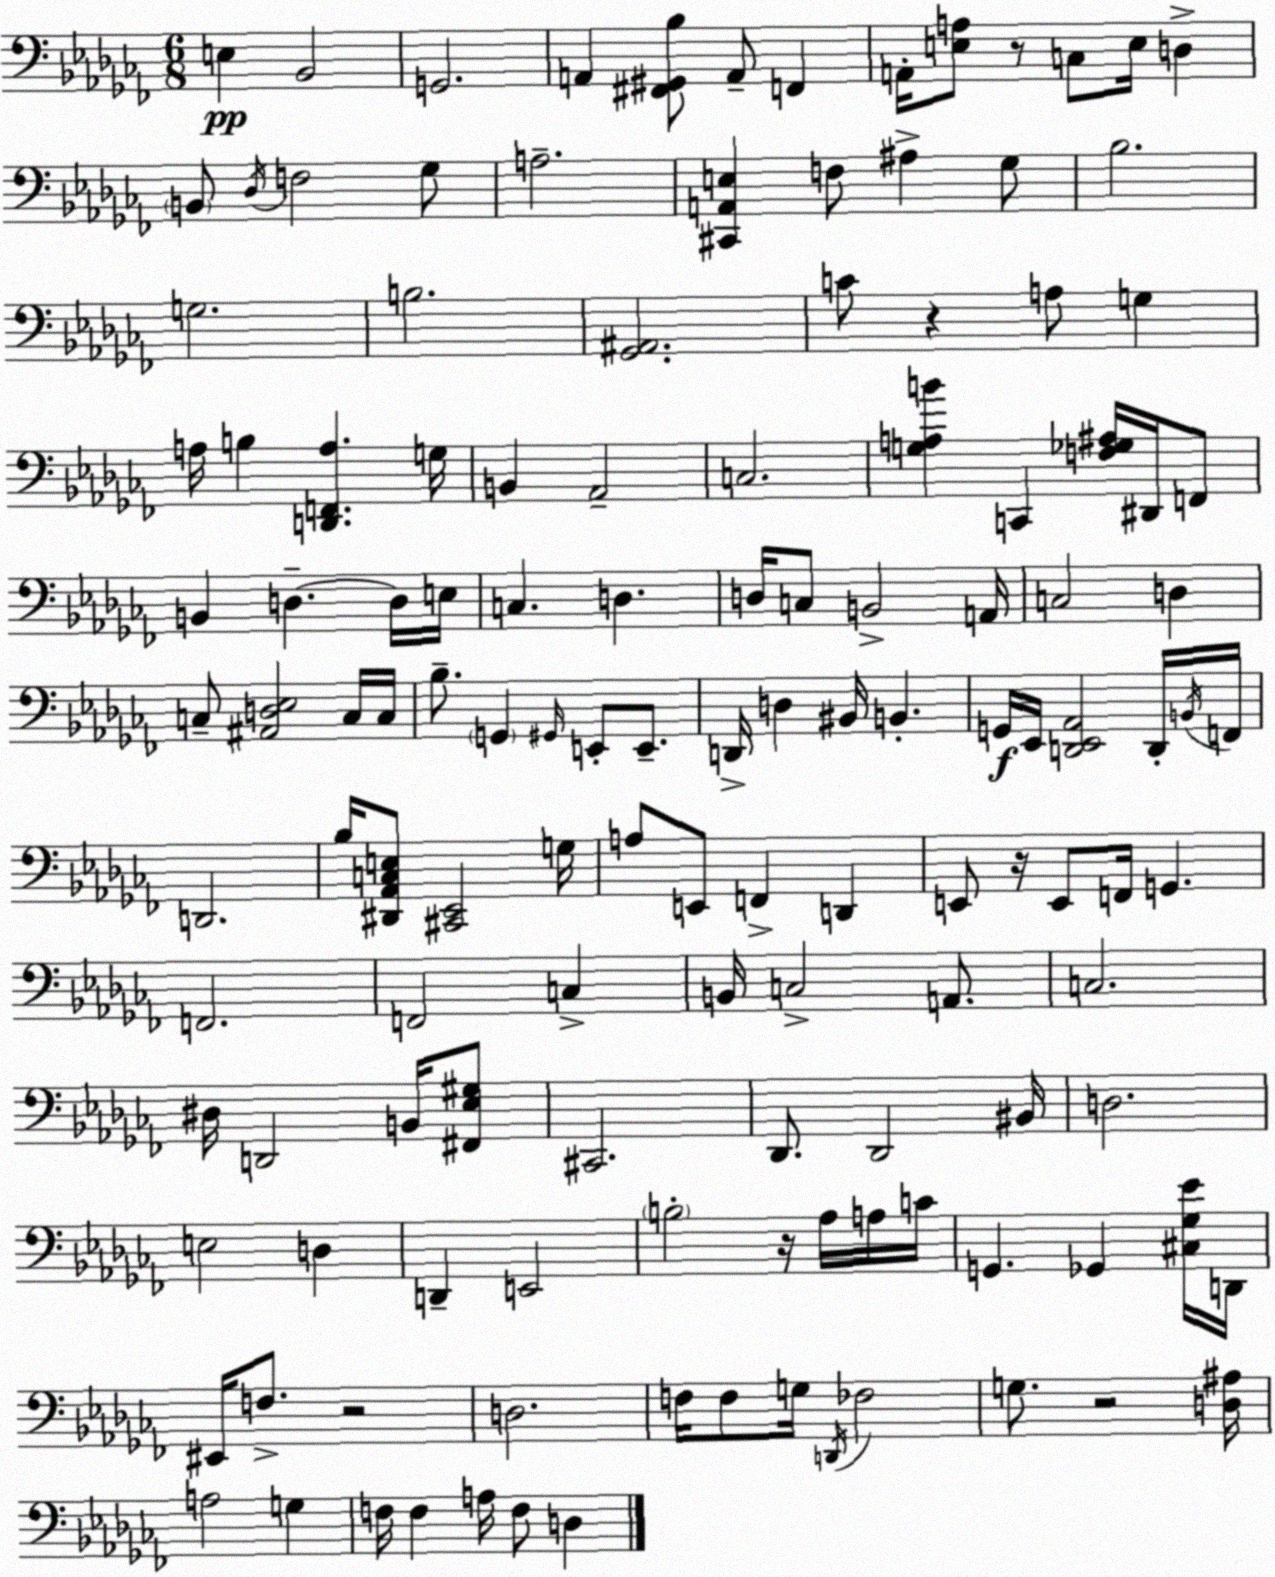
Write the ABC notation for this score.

X:1
T:
M:6/8
L:1/8
K:Abm clef=bass
!pp!=E,2 B,,4 | =G,,6 | =A,,2 [^F,,^G,,B,] !tenuto!=A,, =F,,2 | .=A,,/2 [=E,=A,] z =C, =E,/2 !accent!=D,2 |
=B,, {/D,/2} =F,4 G, | !tenuto!=A,6 | [^C,,=A,,=E,]2 =F, !accent!^A,2 G, | B,6 |
=G,6 | =B,6 | [G,,^A,,]6 | =C z2 =A, =G,2 |
=A,/2 =B,2 [=D,,=F,,=A,]3 =G,/2 | =B,,2 !tenuto!A,,4 | =C,6 | [=G,=A,=B]2 =C,,2 [=F,_G,^A,]/2 ^D,,/2 =F,, |
=B,,2 !tenuto!=D,3- =D,/2 =E,/2 | =C,3 =D,3 | =D,/2 =C, !accent!=B,,4 =A,,/2 | =C,4 =D,2 |
!tenuto!=C, [^A,,=D,E,]4 =C,/2 =C,/2 | !tenuto!B,3/2 =G,,2 {^G,,/2} .=E,, !tenuto!=E,,3/2 | !accent!=D,,/2 =D,2 ^B,,/2 .=B,,3 | !f!=G,,/2 E,,/2 [=D,,E,,A,,]4 .=D,,/2 {/=B,,/2} =F,,/2 |
=D,,6 | B,/2 [^D,,A,,=C,=E,] [^C,,_E,,]4 =G,/2 | =A, =E,, !accent!=F,,2 =D,,2 | =E,, z/2 =E,, =F,,/2 =G,,3 |
=F,,6 | =F,,4 !accent!=C,2 | =B,,/2 !accent!=C,4 =A,,3/2 | =C,6 |
^D,/2 =D,,4 =B,,/2 [^F,,E,^G,] | ^C,,6 | D,,3/2 D,,4 ^B,,/2 | =D,6 |
=E,4 =D,2 | !tenuto!=D,,2 =E,,4 | .=B,4 z/2 A,/2 =A,/2 =C/2 | =G,,3 _G,,2 [^C,_G,E]/2 =D,,/2 |
^E,,/2 !accent!=F,3/2 z4 | =D,6 | =F,/2 =F, =G,/2 {/=D,,/2} _F,4 | =G,3/2 z4 [=D,^A,]/2 |
=A,4 =G,2 | =F,/2 =F,2 =A,/2 =F, =D,2 |]